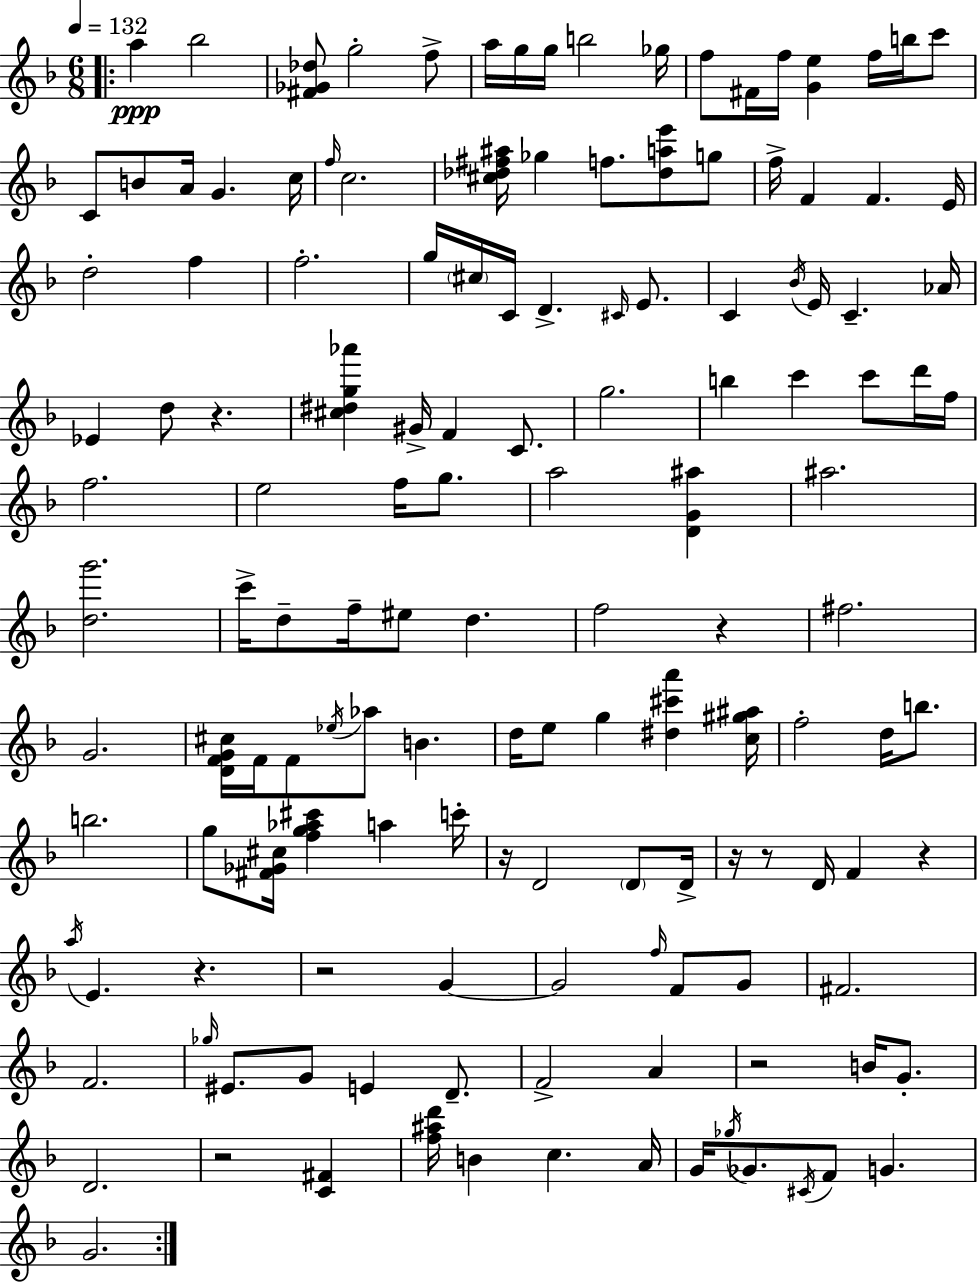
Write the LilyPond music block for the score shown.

{
  \clef treble
  \numericTimeSignature
  \time 6/8
  \key d \minor
  \tempo 4 = 132
  \repeat volta 2 { \bar ".|:" a''4\ppp bes''2 | <fis' ges' des''>8 g''2-. f''8-> | a''16 g''16 g''16 b''2 ges''16 | f''8 fis'16 f''16 <g' e''>4 f''16 b''16 c'''8 | \break c'8 b'8 a'16 g'4. c''16 | \grace { f''16 } c''2. | <cis'' des'' fis'' ais''>16 ges''4 f''8. <des'' a'' e'''>8 g''8 | f''16-> f'4 f'4. e'16 | \break d''2-. f''4 | f''2.-. | g''16 \parenthesize cis''16 c'16 d'4.-> \grace { cis'16 } e'8. | c'4 \acciaccatura { bes'16 } e'16 c'4.-- aes'16 | \break ees'4 d''8 r4. | <cis'' dis'' g'' aes'''>4 gis'16-> f'4 c'8. | g''2. | b''4 c'''4 c'''8 d'''16 f''16 | \break f''2. | e''2 f''16 g''8. | a''2 <d' g' ais''>4 | ais''2. | \break <d'' g'''>2. | c'''16-> d''8-- f''16-- eis''8 d''4. | f''2 r4 | fis''2. | \break g'2. | <d' f' g' cis''>16 f'16 f'8 \acciaccatura { ees''16 } aes''8 b'4. | d''16 e''8 g''4 <dis'' cis''' a'''>4 <c'' gis'' ais''>16 | f''2-. d''16 b''8. | \break b''2. | g''8 <fis' ges' cis''>16 <f'' g'' aes'' cis'''>4 a''4 c'''16-. | r16 d'2 \parenthesize d'8 d'16-> | r16 r8 d'16 f'4 r4 | \break \acciaccatura { a''16 } e'4. r4. | r2 g'4~ | g'2 \grace { f''16 } f'8 g'8 | fis'2. | \break f'2. | \grace { ges''16 } eis'8. g'8 e'4 d'8.-- | f'2-> a'4 | r2 b'16 g'8.-. | \break d'2. | r2 <c' fis'>4 | <f'' ais'' d'''>16 b'4 c''4. a'16 | g'16 \acciaccatura { ges''16 } ges'8. \acciaccatura { cis'16 } f'8 g'4. | \break g'2. | }
}